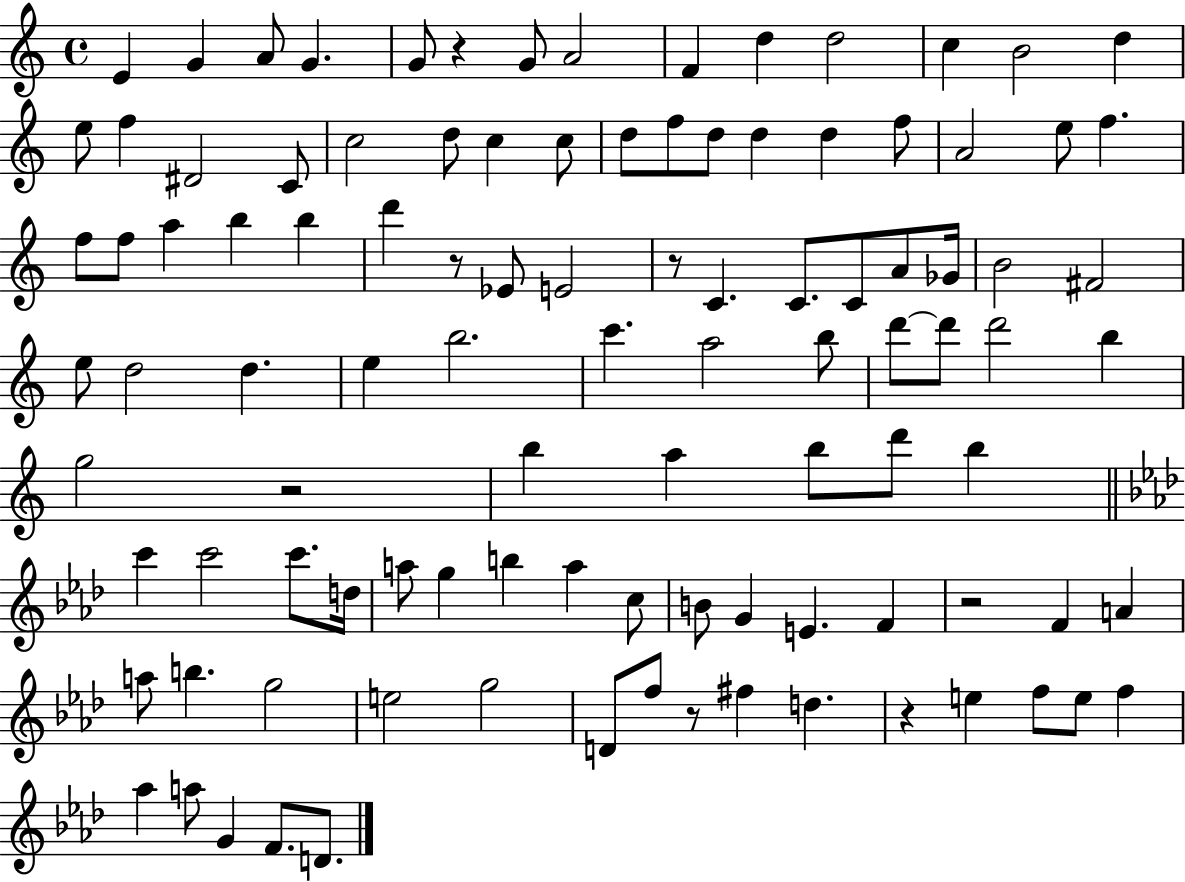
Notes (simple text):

E4/q G4/q A4/e G4/q. G4/e R/q G4/e A4/h F4/q D5/q D5/h C5/q B4/h D5/q E5/e F5/q D#4/h C4/e C5/h D5/e C5/q C5/e D5/e F5/e D5/e D5/q D5/q F5/e A4/h E5/e F5/q. F5/e F5/e A5/q B5/q B5/q D6/q R/e Eb4/e E4/h R/e C4/q. C4/e. C4/e A4/e Gb4/s B4/h F#4/h E5/e D5/h D5/q. E5/q B5/h. C6/q. A5/h B5/e D6/e D6/e D6/h B5/q G5/h R/h B5/q A5/q B5/e D6/e B5/q C6/q C6/h C6/e. D5/s A5/e G5/q B5/q A5/q C5/e B4/e G4/q E4/q. F4/q R/h F4/q A4/q A5/e B5/q. G5/h E5/h G5/h D4/e F5/e R/e F#5/q D5/q. R/q E5/q F5/e E5/e F5/q Ab5/q A5/e G4/q F4/e. D4/e.